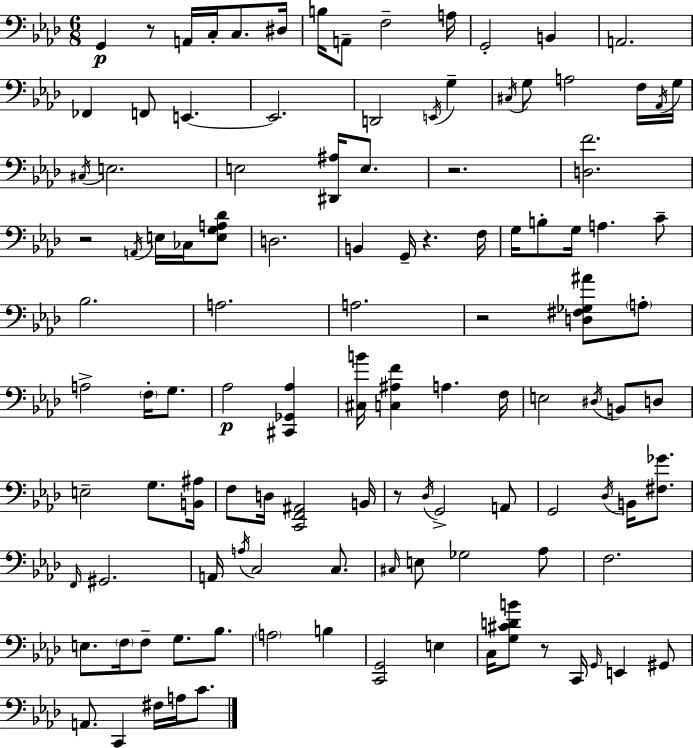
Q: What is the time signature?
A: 6/8